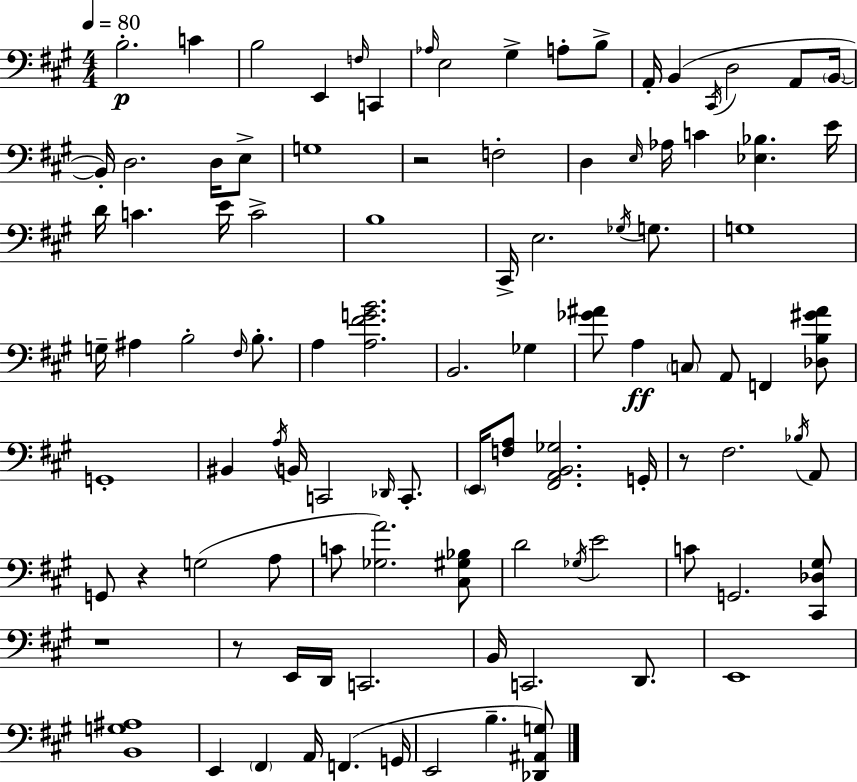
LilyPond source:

{
  \clef bass
  \numericTimeSignature
  \time 4/4
  \key a \major
  \tempo 4 = 80
  b2.-.\p c'4 | b2 e,4 \grace { f16 } c,4 | \grace { aes16 } e2 gis4-> a8-. b8-> | a,16-. b,4( \acciaccatura { cis,16 } d2 a,8 \parenthesize b,16~ | \break b,16-.) d2. d16 e8-> | g1 | r2 f2-. | d4 \grace { e16 } aes16 c'4 <ees bes>4. e'16 | \break d'16 c'4. e'16 c'2-> | b1 | cis,16-> e2. \acciaccatura { ges16 } g8. | g1 | \break g16-- ais4 b2-. \grace { fis16 } b8.-. | a4 <a fis' g' b'>2. | b,2. ges4 | <ges' ais'>8 a4\ff \parenthesize c8 a,8 f,4 <des b gis' ais'>8 | \break g,1-. | bis,4 \acciaccatura { a16 } b,16 c,2 \grace { des,16 } c,8.-. | \parenthesize e,16 <f a>8 <fis, a, b, ges>2. g,16-. | r8 fis2. \acciaccatura { bes16 } a,8 | \break g,8 r4 g2( a8 | c'8 <ges a'>2.) <cis gis bes>8 | d'2 \acciaccatura { ges16 } e'2 | c'8 g,2. <cis, des gis>8 | \break r1 | r8 e,16 d,16 c,2. | b,16 c,2. d,8. | e,1 | \break <b, g ais>1 | e,4 \parenthesize fis,4 a,16 f,4.( g,16 | e,2 b4.-- <des, ais, g>8) | \bar "|."
}